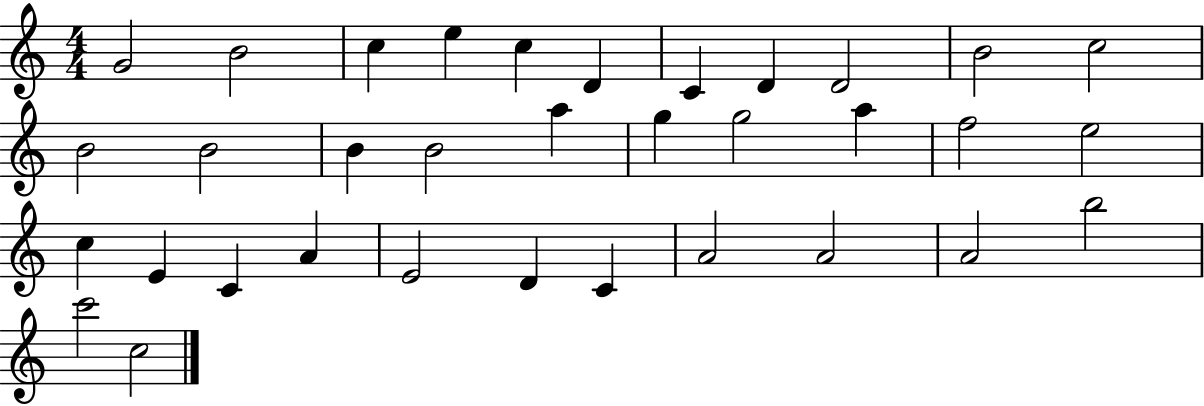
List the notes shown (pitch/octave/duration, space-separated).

G4/h B4/h C5/q E5/q C5/q D4/q C4/q D4/q D4/h B4/h C5/h B4/h B4/h B4/q B4/h A5/q G5/q G5/h A5/q F5/h E5/h C5/q E4/q C4/q A4/q E4/h D4/q C4/q A4/h A4/h A4/h B5/h C6/h C5/h